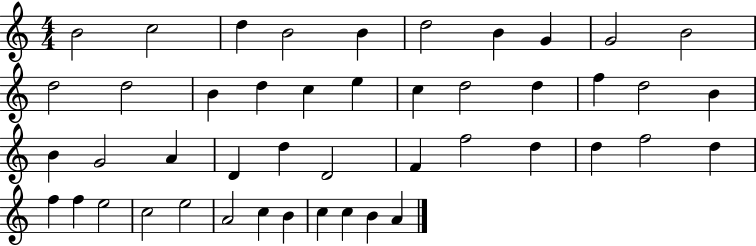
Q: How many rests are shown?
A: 0